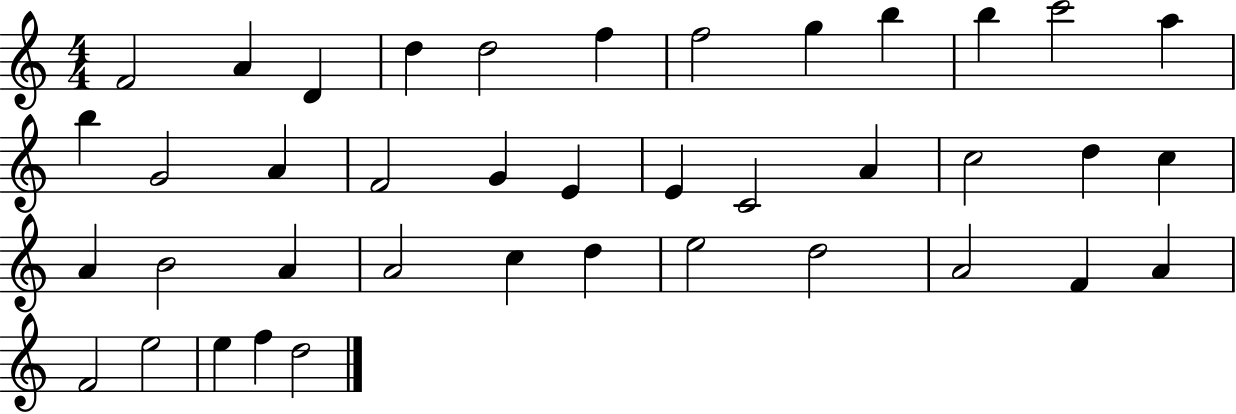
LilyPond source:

{
  \clef treble
  \numericTimeSignature
  \time 4/4
  \key c \major
  f'2 a'4 d'4 | d''4 d''2 f''4 | f''2 g''4 b''4 | b''4 c'''2 a''4 | \break b''4 g'2 a'4 | f'2 g'4 e'4 | e'4 c'2 a'4 | c''2 d''4 c''4 | \break a'4 b'2 a'4 | a'2 c''4 d''4 | e''2 d''2 | a'2 f'4 a'4 | \break f'2 e''2 | e''4 f''4 d''2 | \bar "|."
}